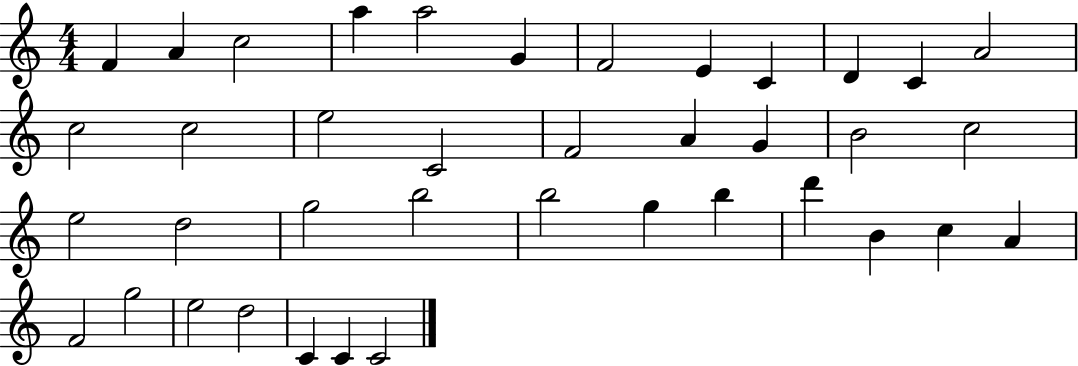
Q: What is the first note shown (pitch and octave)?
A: F4